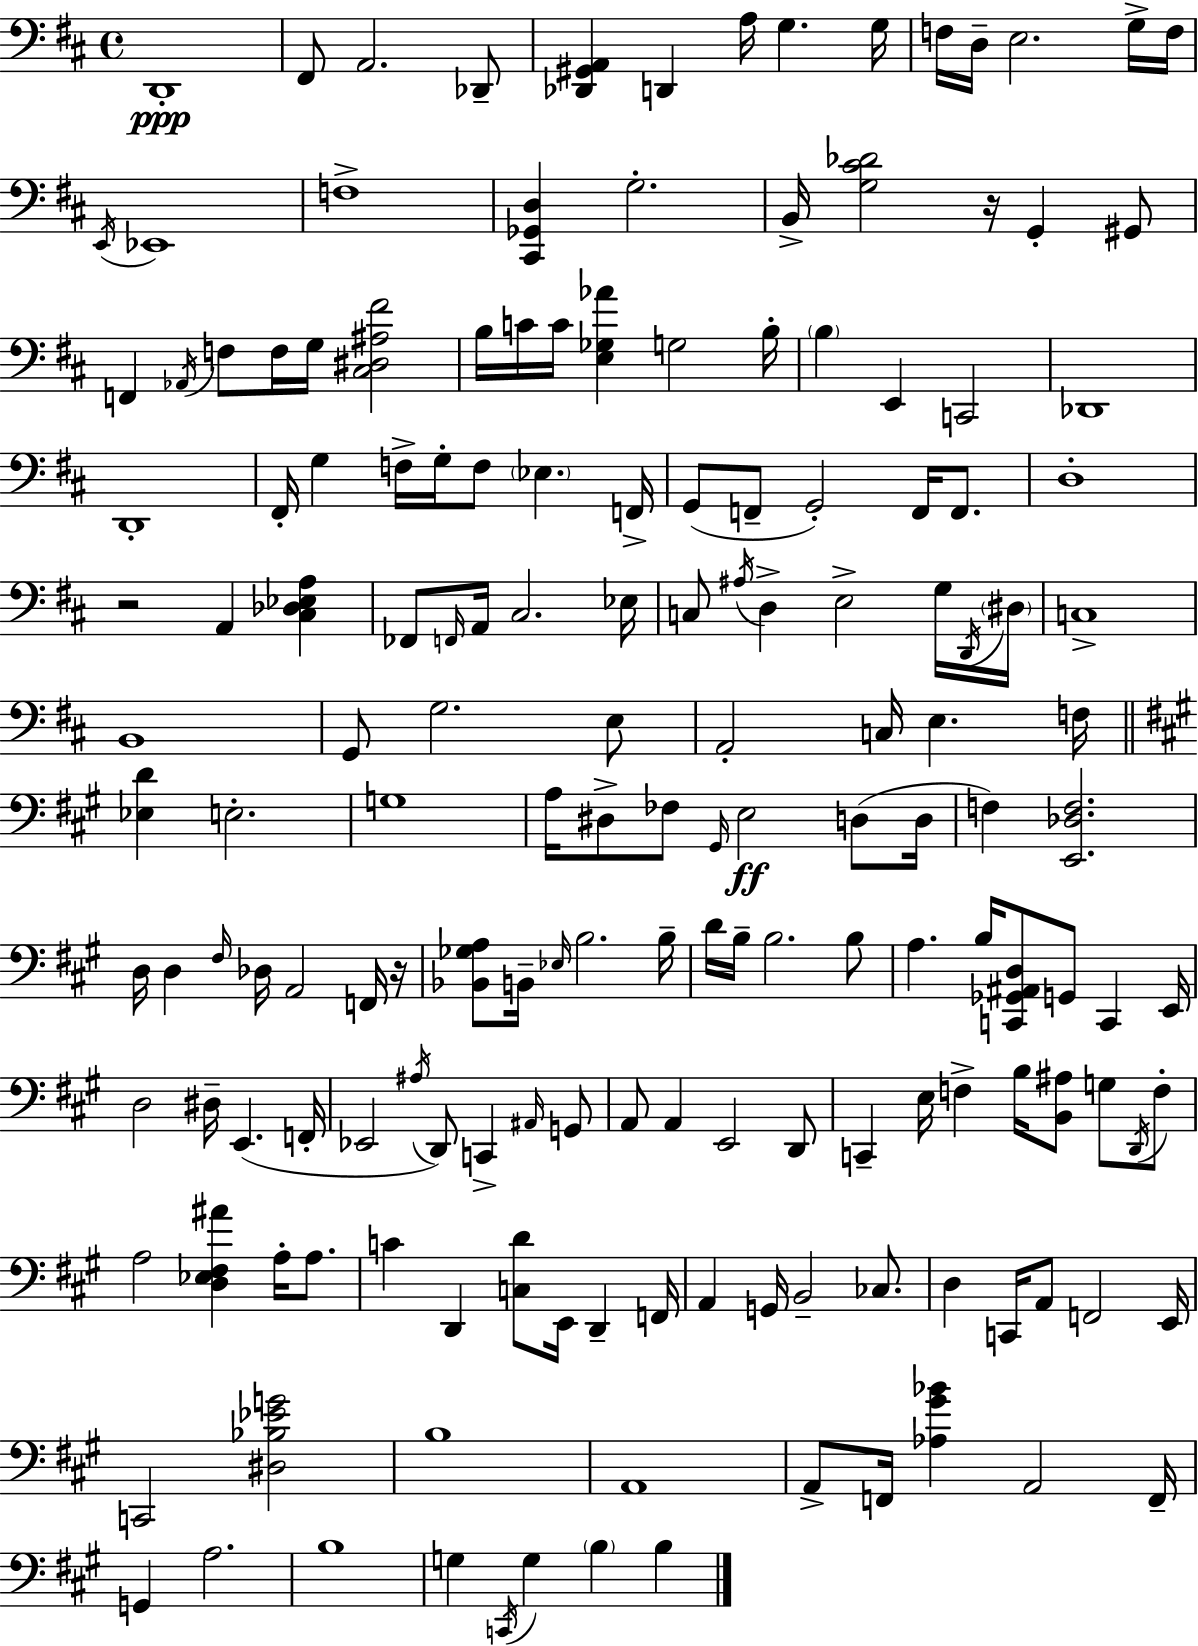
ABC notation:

X:1
T:
M:C
L:1/8
K:D clef=bass
!ppp!.D,,8 | F,, A,,6 !tenuto!_D,, | [_D,,^G,,A,,]2 =D,,2 A,/2 =G,3 =G,/2 | =F,/2 !tenuto!D,/2 E,6 !accent!G,/2 =F,/2 |
{/E,,/2} _E,,8 | !accent!=F,8 | [C,,_G,,D,]2 .=G,6 | !accent!B,,/2 [G,C_D]4 z/2 .G,,2 ^G,, |
=F,,2 {/_A,,/2} =F, =F,/2 G,/2 [C,^D,^A,^F]4 | B,/2 =C/2 =C/2 [E,_G,_A]2 =G,4 .B,/2 | B,2 E,,2 =C,,4 | _D,,8 |
.D,,8 | .F,,/2 G,2 !accent!=F,/2 .G,/2 =F, _E,3 !accent!=F,,/2 | (G,, !tenuto!=F,, .G,,4) =F,,/2 =F,,3/2 | .D,8 |
z4 A,,2 [C,_D,_E,A,]2 | _F,, {=F,,/2} A,,/2 C,6 _E,/2 | =C, {/^A,/2} !accent!D,2 !accent!E,4 G,/2 {/D,,/2} ^D,/2 | !accent!=C,8 |
B,,8 | G,, G,6 E, | .A,,4 =C,/2 E,3 =F,/2 ||
K:A clef=bass
[_E,D]2 .=E,6 | =G,8 | A,/2 !accent!^D, _F, {G,,/2} !ff!E,4 (=D, =D,/2 | =F,2) [E,,_D,=F,]6 |
D,/2 D,2 {F,/2} _D,/2 A,,4 =F,,/2 z/2 | [_B,,_G,A,] !tenuto!=B,,/2 {_E,/2} =B,6 !tenuto!=B,/2 | D/2 !tenuto!B,/2 B,6 B, | A,3 B,/2 [=C,,_G,,^A,,D,] =G,, =C,,2 E,,/2 |
D,4 !tenuto!^D,/2 (E,,3 .=F,,/2 | _E,,4 {/^A,/2} D,,) !accent!=C,,2 {^A,,/2} =G,, | A,, A,,2 E,,4 D,, | !tenuto!=C,,2 E,/2 !accent!=F,2 B,/2 [B,,^A,] =G, {/D,,/2} .=F, |
A,4 [D,_E,F,^A]2 .=A,/2 =A,3/2 | =C2 D,,2 [=C,D] E,,/2 !tenuto!D,,2 =F,,/2 | A,,2 =G,,/2 !tenuto!B,,4 _C,3/2 | D,2 =C,,/2 A,, =F,,4 E,,/2 |
=C,,4 [^D,_B,_E=G]4 | B,8 | A,,8 | !accent!A,, =F,,/2 [_A,G_B]2 =A,,4 !tenuto!=F,,/2 |
=G,,2 A,6 | B,8 | =G,2 {/=C,,/2} =G,2 B,2 B,2 |]